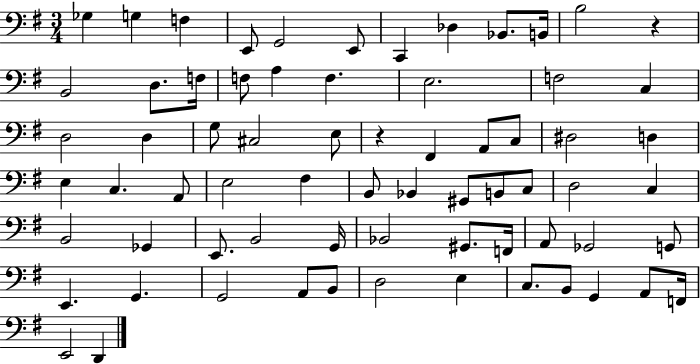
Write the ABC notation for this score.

X:1
T:
M:3/4
L:1/8
K:G clef=bass
_G,2 =G,2 =F,2 | E,, G,,4 E,, | C,,2 _D,2 _B,,3/2 =B,,/2 | B,4 z2 |
B,,4 D,3/2 =F,/2 | =F, A,2 =F,3 | E,6 | =F,4 C,2 |
D,4 D,2 | G, ^C,4 E, | z2 F,,2 A,, C, | ^D,4 =D,2 |
E,2 C,3 A,, | E,4 F,2 | B,, _B,,2 ^G,, =B,, C, | D,4 C,2 |
B,,4 _G,,2 | E,,3/2 B,,4 G,,/2 | _B,,4 ^G,,3/2 =F,,/2 | A,, _G,,4 =G,, |
E,,3 G,,3 | G,,4 A,, B,, | D,4 E,2 | C,3/2 B,, G,,2 A,, =F,,/2 |
E,,4 D,,2 |]